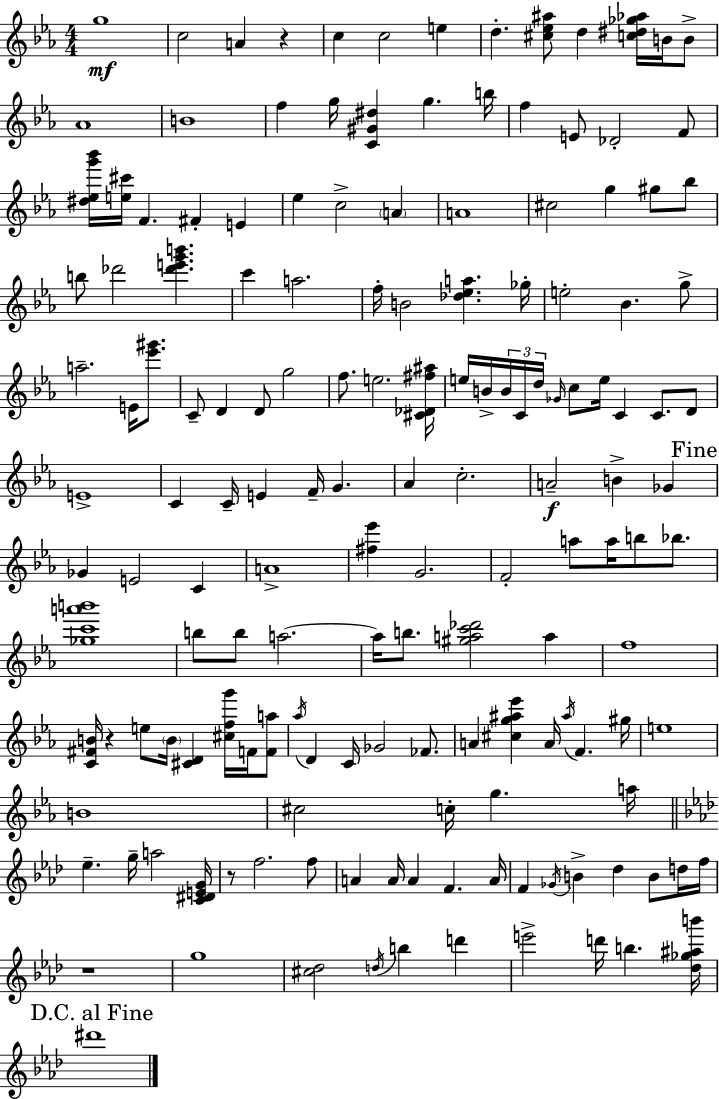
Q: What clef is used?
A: treble